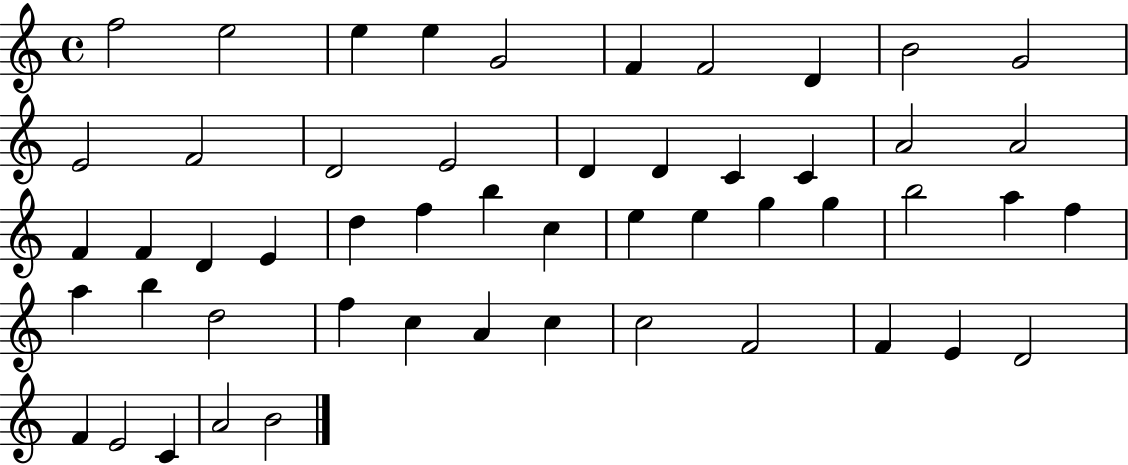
{
  \clef treble
  \time 4/4
  \defaultTimeSignature
  \key c \major
  f''2 e''2 | e''4 e''4 g'2 | f'4 f'2 d'4 | b'2 g'2 | \break e'2 f'2 | d'2 e'2 | d'4 d'4 c'4 c'4 | a'2 a'2 | \break f'4 f'4 d'4 e'4 | d''4 f''4 b''4 c''4 | e''4 e''4 g''4 g''4 | b''2 a''4 f''4 | \break a''4 b''4 d''2 | f''4 c''4 a'4 c''4 | c''2 f'2 | f'4 e'4 d'2 | \break f'4 e'2 c'4 | a'2 b'2 | \bar "|."
}